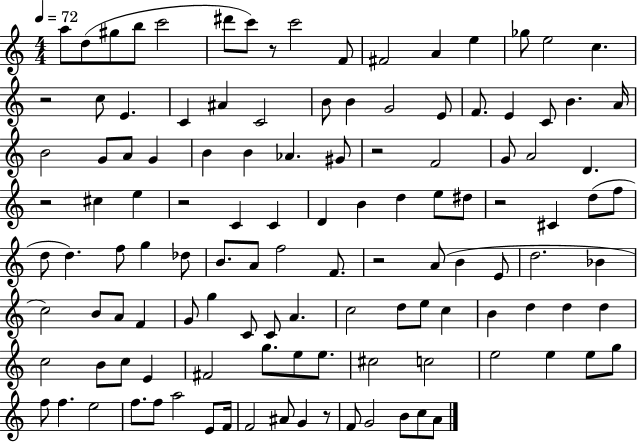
{
  \clef treble
  \numericTimeSignature
  \time 4/4
  \key c \major
  \tempo 4 = 72
  a''8 d''8( gis''8 b''8 c'''2 | dis'''8 c'''8) r8 c'''2 f'8 | fis'2 a'4 e''4 | ges''8 e''2 c''4. | \break r2 c''8 e'4. | c'4 ais'4 c'2 | b'8 b'4 g'2 e'8 | f'8. e'4 c'8 b'4. a'16 | \break b'2 g'8 a'8 g'4 | b'4 b'4 aes'4. gis'8 | r2 f'2 | g'8 a'2 d'4. | \break r2 cis''4 e''4 | r2 c'4 c'4 | d'4 b'4 d''4 e''8 dis''8 | r2 cis'4 d''8( f''8 | \break d''8 d''4.) f''8 g''4 des''8 | b'8. a'8 f''2 f'8. | r2 a'8( b'4 e'8 | d''2. bes'4 | \break c''2) b'8 a'8 f'4 | g'8 g''4 c'8 c'8 a'4. | c''2 d''8 e''8 c''4 | b'4 d''4 d''4 d''4 | \break c''2 b'8 c''8 e'4 | fis'2 g''8. e''8 e''8. | cis''2 c''2 | e''2 e''4 e''8 g''8 | \break f''8 f''4. e''2 | f''8. f''8 a''2 e'8 f'16 | f'2 ais'8 g'4 r8 | f'8 g'2 b'8 c''8 a'8 | \break \bar "|."
}